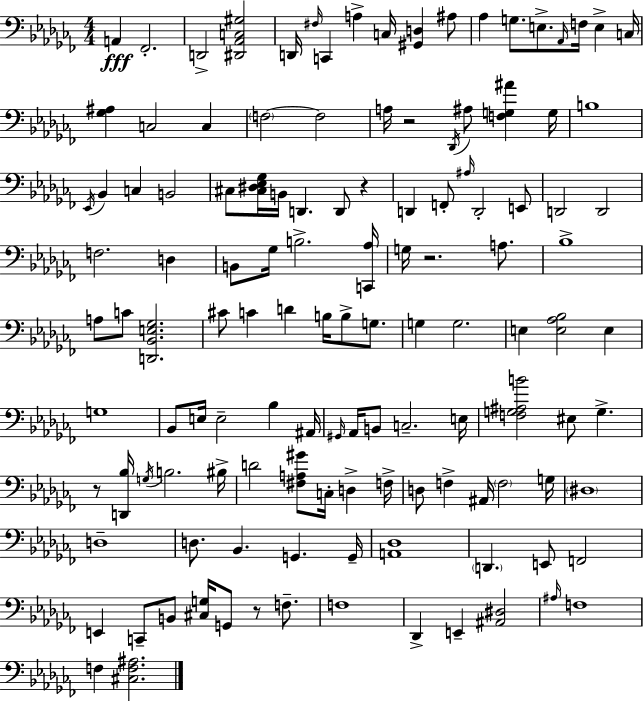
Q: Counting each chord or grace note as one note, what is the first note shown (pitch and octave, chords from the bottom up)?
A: A2